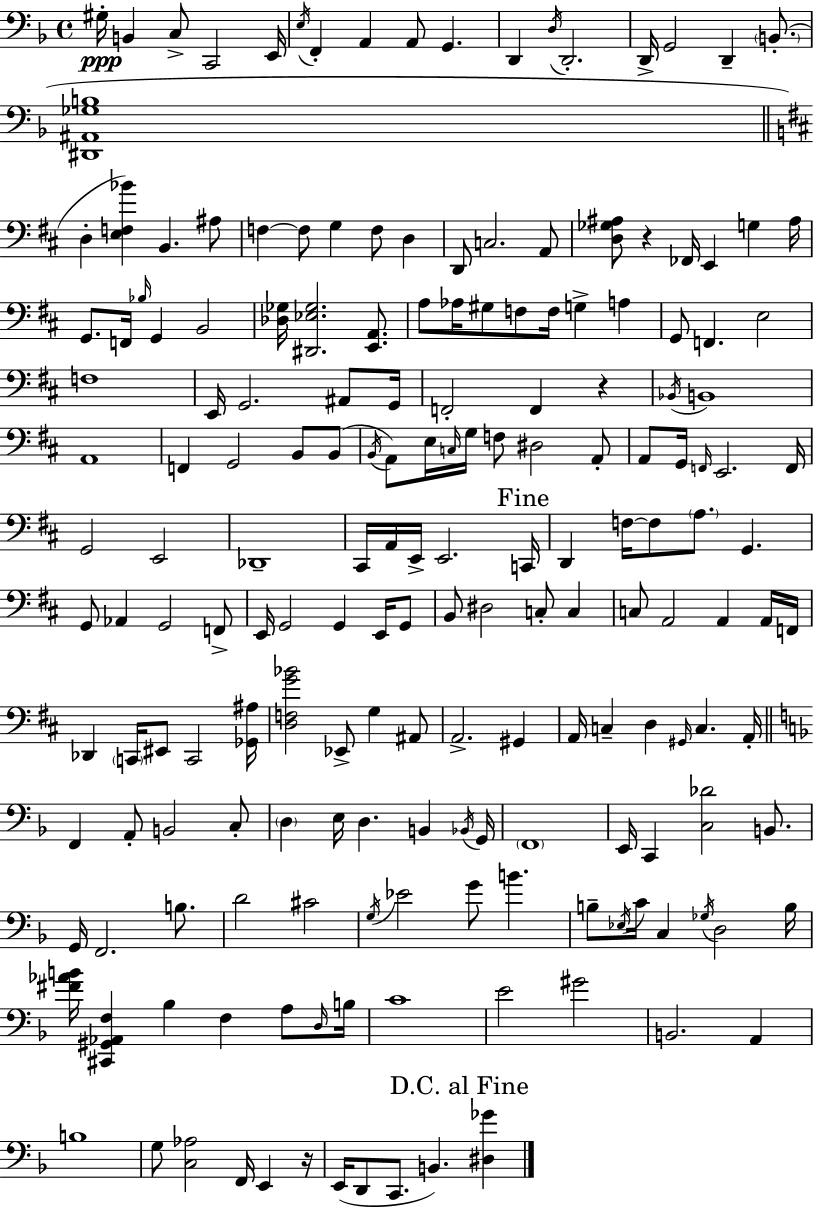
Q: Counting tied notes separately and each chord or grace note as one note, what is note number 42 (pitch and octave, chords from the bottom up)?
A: [D#2,Eb3,Gb3]